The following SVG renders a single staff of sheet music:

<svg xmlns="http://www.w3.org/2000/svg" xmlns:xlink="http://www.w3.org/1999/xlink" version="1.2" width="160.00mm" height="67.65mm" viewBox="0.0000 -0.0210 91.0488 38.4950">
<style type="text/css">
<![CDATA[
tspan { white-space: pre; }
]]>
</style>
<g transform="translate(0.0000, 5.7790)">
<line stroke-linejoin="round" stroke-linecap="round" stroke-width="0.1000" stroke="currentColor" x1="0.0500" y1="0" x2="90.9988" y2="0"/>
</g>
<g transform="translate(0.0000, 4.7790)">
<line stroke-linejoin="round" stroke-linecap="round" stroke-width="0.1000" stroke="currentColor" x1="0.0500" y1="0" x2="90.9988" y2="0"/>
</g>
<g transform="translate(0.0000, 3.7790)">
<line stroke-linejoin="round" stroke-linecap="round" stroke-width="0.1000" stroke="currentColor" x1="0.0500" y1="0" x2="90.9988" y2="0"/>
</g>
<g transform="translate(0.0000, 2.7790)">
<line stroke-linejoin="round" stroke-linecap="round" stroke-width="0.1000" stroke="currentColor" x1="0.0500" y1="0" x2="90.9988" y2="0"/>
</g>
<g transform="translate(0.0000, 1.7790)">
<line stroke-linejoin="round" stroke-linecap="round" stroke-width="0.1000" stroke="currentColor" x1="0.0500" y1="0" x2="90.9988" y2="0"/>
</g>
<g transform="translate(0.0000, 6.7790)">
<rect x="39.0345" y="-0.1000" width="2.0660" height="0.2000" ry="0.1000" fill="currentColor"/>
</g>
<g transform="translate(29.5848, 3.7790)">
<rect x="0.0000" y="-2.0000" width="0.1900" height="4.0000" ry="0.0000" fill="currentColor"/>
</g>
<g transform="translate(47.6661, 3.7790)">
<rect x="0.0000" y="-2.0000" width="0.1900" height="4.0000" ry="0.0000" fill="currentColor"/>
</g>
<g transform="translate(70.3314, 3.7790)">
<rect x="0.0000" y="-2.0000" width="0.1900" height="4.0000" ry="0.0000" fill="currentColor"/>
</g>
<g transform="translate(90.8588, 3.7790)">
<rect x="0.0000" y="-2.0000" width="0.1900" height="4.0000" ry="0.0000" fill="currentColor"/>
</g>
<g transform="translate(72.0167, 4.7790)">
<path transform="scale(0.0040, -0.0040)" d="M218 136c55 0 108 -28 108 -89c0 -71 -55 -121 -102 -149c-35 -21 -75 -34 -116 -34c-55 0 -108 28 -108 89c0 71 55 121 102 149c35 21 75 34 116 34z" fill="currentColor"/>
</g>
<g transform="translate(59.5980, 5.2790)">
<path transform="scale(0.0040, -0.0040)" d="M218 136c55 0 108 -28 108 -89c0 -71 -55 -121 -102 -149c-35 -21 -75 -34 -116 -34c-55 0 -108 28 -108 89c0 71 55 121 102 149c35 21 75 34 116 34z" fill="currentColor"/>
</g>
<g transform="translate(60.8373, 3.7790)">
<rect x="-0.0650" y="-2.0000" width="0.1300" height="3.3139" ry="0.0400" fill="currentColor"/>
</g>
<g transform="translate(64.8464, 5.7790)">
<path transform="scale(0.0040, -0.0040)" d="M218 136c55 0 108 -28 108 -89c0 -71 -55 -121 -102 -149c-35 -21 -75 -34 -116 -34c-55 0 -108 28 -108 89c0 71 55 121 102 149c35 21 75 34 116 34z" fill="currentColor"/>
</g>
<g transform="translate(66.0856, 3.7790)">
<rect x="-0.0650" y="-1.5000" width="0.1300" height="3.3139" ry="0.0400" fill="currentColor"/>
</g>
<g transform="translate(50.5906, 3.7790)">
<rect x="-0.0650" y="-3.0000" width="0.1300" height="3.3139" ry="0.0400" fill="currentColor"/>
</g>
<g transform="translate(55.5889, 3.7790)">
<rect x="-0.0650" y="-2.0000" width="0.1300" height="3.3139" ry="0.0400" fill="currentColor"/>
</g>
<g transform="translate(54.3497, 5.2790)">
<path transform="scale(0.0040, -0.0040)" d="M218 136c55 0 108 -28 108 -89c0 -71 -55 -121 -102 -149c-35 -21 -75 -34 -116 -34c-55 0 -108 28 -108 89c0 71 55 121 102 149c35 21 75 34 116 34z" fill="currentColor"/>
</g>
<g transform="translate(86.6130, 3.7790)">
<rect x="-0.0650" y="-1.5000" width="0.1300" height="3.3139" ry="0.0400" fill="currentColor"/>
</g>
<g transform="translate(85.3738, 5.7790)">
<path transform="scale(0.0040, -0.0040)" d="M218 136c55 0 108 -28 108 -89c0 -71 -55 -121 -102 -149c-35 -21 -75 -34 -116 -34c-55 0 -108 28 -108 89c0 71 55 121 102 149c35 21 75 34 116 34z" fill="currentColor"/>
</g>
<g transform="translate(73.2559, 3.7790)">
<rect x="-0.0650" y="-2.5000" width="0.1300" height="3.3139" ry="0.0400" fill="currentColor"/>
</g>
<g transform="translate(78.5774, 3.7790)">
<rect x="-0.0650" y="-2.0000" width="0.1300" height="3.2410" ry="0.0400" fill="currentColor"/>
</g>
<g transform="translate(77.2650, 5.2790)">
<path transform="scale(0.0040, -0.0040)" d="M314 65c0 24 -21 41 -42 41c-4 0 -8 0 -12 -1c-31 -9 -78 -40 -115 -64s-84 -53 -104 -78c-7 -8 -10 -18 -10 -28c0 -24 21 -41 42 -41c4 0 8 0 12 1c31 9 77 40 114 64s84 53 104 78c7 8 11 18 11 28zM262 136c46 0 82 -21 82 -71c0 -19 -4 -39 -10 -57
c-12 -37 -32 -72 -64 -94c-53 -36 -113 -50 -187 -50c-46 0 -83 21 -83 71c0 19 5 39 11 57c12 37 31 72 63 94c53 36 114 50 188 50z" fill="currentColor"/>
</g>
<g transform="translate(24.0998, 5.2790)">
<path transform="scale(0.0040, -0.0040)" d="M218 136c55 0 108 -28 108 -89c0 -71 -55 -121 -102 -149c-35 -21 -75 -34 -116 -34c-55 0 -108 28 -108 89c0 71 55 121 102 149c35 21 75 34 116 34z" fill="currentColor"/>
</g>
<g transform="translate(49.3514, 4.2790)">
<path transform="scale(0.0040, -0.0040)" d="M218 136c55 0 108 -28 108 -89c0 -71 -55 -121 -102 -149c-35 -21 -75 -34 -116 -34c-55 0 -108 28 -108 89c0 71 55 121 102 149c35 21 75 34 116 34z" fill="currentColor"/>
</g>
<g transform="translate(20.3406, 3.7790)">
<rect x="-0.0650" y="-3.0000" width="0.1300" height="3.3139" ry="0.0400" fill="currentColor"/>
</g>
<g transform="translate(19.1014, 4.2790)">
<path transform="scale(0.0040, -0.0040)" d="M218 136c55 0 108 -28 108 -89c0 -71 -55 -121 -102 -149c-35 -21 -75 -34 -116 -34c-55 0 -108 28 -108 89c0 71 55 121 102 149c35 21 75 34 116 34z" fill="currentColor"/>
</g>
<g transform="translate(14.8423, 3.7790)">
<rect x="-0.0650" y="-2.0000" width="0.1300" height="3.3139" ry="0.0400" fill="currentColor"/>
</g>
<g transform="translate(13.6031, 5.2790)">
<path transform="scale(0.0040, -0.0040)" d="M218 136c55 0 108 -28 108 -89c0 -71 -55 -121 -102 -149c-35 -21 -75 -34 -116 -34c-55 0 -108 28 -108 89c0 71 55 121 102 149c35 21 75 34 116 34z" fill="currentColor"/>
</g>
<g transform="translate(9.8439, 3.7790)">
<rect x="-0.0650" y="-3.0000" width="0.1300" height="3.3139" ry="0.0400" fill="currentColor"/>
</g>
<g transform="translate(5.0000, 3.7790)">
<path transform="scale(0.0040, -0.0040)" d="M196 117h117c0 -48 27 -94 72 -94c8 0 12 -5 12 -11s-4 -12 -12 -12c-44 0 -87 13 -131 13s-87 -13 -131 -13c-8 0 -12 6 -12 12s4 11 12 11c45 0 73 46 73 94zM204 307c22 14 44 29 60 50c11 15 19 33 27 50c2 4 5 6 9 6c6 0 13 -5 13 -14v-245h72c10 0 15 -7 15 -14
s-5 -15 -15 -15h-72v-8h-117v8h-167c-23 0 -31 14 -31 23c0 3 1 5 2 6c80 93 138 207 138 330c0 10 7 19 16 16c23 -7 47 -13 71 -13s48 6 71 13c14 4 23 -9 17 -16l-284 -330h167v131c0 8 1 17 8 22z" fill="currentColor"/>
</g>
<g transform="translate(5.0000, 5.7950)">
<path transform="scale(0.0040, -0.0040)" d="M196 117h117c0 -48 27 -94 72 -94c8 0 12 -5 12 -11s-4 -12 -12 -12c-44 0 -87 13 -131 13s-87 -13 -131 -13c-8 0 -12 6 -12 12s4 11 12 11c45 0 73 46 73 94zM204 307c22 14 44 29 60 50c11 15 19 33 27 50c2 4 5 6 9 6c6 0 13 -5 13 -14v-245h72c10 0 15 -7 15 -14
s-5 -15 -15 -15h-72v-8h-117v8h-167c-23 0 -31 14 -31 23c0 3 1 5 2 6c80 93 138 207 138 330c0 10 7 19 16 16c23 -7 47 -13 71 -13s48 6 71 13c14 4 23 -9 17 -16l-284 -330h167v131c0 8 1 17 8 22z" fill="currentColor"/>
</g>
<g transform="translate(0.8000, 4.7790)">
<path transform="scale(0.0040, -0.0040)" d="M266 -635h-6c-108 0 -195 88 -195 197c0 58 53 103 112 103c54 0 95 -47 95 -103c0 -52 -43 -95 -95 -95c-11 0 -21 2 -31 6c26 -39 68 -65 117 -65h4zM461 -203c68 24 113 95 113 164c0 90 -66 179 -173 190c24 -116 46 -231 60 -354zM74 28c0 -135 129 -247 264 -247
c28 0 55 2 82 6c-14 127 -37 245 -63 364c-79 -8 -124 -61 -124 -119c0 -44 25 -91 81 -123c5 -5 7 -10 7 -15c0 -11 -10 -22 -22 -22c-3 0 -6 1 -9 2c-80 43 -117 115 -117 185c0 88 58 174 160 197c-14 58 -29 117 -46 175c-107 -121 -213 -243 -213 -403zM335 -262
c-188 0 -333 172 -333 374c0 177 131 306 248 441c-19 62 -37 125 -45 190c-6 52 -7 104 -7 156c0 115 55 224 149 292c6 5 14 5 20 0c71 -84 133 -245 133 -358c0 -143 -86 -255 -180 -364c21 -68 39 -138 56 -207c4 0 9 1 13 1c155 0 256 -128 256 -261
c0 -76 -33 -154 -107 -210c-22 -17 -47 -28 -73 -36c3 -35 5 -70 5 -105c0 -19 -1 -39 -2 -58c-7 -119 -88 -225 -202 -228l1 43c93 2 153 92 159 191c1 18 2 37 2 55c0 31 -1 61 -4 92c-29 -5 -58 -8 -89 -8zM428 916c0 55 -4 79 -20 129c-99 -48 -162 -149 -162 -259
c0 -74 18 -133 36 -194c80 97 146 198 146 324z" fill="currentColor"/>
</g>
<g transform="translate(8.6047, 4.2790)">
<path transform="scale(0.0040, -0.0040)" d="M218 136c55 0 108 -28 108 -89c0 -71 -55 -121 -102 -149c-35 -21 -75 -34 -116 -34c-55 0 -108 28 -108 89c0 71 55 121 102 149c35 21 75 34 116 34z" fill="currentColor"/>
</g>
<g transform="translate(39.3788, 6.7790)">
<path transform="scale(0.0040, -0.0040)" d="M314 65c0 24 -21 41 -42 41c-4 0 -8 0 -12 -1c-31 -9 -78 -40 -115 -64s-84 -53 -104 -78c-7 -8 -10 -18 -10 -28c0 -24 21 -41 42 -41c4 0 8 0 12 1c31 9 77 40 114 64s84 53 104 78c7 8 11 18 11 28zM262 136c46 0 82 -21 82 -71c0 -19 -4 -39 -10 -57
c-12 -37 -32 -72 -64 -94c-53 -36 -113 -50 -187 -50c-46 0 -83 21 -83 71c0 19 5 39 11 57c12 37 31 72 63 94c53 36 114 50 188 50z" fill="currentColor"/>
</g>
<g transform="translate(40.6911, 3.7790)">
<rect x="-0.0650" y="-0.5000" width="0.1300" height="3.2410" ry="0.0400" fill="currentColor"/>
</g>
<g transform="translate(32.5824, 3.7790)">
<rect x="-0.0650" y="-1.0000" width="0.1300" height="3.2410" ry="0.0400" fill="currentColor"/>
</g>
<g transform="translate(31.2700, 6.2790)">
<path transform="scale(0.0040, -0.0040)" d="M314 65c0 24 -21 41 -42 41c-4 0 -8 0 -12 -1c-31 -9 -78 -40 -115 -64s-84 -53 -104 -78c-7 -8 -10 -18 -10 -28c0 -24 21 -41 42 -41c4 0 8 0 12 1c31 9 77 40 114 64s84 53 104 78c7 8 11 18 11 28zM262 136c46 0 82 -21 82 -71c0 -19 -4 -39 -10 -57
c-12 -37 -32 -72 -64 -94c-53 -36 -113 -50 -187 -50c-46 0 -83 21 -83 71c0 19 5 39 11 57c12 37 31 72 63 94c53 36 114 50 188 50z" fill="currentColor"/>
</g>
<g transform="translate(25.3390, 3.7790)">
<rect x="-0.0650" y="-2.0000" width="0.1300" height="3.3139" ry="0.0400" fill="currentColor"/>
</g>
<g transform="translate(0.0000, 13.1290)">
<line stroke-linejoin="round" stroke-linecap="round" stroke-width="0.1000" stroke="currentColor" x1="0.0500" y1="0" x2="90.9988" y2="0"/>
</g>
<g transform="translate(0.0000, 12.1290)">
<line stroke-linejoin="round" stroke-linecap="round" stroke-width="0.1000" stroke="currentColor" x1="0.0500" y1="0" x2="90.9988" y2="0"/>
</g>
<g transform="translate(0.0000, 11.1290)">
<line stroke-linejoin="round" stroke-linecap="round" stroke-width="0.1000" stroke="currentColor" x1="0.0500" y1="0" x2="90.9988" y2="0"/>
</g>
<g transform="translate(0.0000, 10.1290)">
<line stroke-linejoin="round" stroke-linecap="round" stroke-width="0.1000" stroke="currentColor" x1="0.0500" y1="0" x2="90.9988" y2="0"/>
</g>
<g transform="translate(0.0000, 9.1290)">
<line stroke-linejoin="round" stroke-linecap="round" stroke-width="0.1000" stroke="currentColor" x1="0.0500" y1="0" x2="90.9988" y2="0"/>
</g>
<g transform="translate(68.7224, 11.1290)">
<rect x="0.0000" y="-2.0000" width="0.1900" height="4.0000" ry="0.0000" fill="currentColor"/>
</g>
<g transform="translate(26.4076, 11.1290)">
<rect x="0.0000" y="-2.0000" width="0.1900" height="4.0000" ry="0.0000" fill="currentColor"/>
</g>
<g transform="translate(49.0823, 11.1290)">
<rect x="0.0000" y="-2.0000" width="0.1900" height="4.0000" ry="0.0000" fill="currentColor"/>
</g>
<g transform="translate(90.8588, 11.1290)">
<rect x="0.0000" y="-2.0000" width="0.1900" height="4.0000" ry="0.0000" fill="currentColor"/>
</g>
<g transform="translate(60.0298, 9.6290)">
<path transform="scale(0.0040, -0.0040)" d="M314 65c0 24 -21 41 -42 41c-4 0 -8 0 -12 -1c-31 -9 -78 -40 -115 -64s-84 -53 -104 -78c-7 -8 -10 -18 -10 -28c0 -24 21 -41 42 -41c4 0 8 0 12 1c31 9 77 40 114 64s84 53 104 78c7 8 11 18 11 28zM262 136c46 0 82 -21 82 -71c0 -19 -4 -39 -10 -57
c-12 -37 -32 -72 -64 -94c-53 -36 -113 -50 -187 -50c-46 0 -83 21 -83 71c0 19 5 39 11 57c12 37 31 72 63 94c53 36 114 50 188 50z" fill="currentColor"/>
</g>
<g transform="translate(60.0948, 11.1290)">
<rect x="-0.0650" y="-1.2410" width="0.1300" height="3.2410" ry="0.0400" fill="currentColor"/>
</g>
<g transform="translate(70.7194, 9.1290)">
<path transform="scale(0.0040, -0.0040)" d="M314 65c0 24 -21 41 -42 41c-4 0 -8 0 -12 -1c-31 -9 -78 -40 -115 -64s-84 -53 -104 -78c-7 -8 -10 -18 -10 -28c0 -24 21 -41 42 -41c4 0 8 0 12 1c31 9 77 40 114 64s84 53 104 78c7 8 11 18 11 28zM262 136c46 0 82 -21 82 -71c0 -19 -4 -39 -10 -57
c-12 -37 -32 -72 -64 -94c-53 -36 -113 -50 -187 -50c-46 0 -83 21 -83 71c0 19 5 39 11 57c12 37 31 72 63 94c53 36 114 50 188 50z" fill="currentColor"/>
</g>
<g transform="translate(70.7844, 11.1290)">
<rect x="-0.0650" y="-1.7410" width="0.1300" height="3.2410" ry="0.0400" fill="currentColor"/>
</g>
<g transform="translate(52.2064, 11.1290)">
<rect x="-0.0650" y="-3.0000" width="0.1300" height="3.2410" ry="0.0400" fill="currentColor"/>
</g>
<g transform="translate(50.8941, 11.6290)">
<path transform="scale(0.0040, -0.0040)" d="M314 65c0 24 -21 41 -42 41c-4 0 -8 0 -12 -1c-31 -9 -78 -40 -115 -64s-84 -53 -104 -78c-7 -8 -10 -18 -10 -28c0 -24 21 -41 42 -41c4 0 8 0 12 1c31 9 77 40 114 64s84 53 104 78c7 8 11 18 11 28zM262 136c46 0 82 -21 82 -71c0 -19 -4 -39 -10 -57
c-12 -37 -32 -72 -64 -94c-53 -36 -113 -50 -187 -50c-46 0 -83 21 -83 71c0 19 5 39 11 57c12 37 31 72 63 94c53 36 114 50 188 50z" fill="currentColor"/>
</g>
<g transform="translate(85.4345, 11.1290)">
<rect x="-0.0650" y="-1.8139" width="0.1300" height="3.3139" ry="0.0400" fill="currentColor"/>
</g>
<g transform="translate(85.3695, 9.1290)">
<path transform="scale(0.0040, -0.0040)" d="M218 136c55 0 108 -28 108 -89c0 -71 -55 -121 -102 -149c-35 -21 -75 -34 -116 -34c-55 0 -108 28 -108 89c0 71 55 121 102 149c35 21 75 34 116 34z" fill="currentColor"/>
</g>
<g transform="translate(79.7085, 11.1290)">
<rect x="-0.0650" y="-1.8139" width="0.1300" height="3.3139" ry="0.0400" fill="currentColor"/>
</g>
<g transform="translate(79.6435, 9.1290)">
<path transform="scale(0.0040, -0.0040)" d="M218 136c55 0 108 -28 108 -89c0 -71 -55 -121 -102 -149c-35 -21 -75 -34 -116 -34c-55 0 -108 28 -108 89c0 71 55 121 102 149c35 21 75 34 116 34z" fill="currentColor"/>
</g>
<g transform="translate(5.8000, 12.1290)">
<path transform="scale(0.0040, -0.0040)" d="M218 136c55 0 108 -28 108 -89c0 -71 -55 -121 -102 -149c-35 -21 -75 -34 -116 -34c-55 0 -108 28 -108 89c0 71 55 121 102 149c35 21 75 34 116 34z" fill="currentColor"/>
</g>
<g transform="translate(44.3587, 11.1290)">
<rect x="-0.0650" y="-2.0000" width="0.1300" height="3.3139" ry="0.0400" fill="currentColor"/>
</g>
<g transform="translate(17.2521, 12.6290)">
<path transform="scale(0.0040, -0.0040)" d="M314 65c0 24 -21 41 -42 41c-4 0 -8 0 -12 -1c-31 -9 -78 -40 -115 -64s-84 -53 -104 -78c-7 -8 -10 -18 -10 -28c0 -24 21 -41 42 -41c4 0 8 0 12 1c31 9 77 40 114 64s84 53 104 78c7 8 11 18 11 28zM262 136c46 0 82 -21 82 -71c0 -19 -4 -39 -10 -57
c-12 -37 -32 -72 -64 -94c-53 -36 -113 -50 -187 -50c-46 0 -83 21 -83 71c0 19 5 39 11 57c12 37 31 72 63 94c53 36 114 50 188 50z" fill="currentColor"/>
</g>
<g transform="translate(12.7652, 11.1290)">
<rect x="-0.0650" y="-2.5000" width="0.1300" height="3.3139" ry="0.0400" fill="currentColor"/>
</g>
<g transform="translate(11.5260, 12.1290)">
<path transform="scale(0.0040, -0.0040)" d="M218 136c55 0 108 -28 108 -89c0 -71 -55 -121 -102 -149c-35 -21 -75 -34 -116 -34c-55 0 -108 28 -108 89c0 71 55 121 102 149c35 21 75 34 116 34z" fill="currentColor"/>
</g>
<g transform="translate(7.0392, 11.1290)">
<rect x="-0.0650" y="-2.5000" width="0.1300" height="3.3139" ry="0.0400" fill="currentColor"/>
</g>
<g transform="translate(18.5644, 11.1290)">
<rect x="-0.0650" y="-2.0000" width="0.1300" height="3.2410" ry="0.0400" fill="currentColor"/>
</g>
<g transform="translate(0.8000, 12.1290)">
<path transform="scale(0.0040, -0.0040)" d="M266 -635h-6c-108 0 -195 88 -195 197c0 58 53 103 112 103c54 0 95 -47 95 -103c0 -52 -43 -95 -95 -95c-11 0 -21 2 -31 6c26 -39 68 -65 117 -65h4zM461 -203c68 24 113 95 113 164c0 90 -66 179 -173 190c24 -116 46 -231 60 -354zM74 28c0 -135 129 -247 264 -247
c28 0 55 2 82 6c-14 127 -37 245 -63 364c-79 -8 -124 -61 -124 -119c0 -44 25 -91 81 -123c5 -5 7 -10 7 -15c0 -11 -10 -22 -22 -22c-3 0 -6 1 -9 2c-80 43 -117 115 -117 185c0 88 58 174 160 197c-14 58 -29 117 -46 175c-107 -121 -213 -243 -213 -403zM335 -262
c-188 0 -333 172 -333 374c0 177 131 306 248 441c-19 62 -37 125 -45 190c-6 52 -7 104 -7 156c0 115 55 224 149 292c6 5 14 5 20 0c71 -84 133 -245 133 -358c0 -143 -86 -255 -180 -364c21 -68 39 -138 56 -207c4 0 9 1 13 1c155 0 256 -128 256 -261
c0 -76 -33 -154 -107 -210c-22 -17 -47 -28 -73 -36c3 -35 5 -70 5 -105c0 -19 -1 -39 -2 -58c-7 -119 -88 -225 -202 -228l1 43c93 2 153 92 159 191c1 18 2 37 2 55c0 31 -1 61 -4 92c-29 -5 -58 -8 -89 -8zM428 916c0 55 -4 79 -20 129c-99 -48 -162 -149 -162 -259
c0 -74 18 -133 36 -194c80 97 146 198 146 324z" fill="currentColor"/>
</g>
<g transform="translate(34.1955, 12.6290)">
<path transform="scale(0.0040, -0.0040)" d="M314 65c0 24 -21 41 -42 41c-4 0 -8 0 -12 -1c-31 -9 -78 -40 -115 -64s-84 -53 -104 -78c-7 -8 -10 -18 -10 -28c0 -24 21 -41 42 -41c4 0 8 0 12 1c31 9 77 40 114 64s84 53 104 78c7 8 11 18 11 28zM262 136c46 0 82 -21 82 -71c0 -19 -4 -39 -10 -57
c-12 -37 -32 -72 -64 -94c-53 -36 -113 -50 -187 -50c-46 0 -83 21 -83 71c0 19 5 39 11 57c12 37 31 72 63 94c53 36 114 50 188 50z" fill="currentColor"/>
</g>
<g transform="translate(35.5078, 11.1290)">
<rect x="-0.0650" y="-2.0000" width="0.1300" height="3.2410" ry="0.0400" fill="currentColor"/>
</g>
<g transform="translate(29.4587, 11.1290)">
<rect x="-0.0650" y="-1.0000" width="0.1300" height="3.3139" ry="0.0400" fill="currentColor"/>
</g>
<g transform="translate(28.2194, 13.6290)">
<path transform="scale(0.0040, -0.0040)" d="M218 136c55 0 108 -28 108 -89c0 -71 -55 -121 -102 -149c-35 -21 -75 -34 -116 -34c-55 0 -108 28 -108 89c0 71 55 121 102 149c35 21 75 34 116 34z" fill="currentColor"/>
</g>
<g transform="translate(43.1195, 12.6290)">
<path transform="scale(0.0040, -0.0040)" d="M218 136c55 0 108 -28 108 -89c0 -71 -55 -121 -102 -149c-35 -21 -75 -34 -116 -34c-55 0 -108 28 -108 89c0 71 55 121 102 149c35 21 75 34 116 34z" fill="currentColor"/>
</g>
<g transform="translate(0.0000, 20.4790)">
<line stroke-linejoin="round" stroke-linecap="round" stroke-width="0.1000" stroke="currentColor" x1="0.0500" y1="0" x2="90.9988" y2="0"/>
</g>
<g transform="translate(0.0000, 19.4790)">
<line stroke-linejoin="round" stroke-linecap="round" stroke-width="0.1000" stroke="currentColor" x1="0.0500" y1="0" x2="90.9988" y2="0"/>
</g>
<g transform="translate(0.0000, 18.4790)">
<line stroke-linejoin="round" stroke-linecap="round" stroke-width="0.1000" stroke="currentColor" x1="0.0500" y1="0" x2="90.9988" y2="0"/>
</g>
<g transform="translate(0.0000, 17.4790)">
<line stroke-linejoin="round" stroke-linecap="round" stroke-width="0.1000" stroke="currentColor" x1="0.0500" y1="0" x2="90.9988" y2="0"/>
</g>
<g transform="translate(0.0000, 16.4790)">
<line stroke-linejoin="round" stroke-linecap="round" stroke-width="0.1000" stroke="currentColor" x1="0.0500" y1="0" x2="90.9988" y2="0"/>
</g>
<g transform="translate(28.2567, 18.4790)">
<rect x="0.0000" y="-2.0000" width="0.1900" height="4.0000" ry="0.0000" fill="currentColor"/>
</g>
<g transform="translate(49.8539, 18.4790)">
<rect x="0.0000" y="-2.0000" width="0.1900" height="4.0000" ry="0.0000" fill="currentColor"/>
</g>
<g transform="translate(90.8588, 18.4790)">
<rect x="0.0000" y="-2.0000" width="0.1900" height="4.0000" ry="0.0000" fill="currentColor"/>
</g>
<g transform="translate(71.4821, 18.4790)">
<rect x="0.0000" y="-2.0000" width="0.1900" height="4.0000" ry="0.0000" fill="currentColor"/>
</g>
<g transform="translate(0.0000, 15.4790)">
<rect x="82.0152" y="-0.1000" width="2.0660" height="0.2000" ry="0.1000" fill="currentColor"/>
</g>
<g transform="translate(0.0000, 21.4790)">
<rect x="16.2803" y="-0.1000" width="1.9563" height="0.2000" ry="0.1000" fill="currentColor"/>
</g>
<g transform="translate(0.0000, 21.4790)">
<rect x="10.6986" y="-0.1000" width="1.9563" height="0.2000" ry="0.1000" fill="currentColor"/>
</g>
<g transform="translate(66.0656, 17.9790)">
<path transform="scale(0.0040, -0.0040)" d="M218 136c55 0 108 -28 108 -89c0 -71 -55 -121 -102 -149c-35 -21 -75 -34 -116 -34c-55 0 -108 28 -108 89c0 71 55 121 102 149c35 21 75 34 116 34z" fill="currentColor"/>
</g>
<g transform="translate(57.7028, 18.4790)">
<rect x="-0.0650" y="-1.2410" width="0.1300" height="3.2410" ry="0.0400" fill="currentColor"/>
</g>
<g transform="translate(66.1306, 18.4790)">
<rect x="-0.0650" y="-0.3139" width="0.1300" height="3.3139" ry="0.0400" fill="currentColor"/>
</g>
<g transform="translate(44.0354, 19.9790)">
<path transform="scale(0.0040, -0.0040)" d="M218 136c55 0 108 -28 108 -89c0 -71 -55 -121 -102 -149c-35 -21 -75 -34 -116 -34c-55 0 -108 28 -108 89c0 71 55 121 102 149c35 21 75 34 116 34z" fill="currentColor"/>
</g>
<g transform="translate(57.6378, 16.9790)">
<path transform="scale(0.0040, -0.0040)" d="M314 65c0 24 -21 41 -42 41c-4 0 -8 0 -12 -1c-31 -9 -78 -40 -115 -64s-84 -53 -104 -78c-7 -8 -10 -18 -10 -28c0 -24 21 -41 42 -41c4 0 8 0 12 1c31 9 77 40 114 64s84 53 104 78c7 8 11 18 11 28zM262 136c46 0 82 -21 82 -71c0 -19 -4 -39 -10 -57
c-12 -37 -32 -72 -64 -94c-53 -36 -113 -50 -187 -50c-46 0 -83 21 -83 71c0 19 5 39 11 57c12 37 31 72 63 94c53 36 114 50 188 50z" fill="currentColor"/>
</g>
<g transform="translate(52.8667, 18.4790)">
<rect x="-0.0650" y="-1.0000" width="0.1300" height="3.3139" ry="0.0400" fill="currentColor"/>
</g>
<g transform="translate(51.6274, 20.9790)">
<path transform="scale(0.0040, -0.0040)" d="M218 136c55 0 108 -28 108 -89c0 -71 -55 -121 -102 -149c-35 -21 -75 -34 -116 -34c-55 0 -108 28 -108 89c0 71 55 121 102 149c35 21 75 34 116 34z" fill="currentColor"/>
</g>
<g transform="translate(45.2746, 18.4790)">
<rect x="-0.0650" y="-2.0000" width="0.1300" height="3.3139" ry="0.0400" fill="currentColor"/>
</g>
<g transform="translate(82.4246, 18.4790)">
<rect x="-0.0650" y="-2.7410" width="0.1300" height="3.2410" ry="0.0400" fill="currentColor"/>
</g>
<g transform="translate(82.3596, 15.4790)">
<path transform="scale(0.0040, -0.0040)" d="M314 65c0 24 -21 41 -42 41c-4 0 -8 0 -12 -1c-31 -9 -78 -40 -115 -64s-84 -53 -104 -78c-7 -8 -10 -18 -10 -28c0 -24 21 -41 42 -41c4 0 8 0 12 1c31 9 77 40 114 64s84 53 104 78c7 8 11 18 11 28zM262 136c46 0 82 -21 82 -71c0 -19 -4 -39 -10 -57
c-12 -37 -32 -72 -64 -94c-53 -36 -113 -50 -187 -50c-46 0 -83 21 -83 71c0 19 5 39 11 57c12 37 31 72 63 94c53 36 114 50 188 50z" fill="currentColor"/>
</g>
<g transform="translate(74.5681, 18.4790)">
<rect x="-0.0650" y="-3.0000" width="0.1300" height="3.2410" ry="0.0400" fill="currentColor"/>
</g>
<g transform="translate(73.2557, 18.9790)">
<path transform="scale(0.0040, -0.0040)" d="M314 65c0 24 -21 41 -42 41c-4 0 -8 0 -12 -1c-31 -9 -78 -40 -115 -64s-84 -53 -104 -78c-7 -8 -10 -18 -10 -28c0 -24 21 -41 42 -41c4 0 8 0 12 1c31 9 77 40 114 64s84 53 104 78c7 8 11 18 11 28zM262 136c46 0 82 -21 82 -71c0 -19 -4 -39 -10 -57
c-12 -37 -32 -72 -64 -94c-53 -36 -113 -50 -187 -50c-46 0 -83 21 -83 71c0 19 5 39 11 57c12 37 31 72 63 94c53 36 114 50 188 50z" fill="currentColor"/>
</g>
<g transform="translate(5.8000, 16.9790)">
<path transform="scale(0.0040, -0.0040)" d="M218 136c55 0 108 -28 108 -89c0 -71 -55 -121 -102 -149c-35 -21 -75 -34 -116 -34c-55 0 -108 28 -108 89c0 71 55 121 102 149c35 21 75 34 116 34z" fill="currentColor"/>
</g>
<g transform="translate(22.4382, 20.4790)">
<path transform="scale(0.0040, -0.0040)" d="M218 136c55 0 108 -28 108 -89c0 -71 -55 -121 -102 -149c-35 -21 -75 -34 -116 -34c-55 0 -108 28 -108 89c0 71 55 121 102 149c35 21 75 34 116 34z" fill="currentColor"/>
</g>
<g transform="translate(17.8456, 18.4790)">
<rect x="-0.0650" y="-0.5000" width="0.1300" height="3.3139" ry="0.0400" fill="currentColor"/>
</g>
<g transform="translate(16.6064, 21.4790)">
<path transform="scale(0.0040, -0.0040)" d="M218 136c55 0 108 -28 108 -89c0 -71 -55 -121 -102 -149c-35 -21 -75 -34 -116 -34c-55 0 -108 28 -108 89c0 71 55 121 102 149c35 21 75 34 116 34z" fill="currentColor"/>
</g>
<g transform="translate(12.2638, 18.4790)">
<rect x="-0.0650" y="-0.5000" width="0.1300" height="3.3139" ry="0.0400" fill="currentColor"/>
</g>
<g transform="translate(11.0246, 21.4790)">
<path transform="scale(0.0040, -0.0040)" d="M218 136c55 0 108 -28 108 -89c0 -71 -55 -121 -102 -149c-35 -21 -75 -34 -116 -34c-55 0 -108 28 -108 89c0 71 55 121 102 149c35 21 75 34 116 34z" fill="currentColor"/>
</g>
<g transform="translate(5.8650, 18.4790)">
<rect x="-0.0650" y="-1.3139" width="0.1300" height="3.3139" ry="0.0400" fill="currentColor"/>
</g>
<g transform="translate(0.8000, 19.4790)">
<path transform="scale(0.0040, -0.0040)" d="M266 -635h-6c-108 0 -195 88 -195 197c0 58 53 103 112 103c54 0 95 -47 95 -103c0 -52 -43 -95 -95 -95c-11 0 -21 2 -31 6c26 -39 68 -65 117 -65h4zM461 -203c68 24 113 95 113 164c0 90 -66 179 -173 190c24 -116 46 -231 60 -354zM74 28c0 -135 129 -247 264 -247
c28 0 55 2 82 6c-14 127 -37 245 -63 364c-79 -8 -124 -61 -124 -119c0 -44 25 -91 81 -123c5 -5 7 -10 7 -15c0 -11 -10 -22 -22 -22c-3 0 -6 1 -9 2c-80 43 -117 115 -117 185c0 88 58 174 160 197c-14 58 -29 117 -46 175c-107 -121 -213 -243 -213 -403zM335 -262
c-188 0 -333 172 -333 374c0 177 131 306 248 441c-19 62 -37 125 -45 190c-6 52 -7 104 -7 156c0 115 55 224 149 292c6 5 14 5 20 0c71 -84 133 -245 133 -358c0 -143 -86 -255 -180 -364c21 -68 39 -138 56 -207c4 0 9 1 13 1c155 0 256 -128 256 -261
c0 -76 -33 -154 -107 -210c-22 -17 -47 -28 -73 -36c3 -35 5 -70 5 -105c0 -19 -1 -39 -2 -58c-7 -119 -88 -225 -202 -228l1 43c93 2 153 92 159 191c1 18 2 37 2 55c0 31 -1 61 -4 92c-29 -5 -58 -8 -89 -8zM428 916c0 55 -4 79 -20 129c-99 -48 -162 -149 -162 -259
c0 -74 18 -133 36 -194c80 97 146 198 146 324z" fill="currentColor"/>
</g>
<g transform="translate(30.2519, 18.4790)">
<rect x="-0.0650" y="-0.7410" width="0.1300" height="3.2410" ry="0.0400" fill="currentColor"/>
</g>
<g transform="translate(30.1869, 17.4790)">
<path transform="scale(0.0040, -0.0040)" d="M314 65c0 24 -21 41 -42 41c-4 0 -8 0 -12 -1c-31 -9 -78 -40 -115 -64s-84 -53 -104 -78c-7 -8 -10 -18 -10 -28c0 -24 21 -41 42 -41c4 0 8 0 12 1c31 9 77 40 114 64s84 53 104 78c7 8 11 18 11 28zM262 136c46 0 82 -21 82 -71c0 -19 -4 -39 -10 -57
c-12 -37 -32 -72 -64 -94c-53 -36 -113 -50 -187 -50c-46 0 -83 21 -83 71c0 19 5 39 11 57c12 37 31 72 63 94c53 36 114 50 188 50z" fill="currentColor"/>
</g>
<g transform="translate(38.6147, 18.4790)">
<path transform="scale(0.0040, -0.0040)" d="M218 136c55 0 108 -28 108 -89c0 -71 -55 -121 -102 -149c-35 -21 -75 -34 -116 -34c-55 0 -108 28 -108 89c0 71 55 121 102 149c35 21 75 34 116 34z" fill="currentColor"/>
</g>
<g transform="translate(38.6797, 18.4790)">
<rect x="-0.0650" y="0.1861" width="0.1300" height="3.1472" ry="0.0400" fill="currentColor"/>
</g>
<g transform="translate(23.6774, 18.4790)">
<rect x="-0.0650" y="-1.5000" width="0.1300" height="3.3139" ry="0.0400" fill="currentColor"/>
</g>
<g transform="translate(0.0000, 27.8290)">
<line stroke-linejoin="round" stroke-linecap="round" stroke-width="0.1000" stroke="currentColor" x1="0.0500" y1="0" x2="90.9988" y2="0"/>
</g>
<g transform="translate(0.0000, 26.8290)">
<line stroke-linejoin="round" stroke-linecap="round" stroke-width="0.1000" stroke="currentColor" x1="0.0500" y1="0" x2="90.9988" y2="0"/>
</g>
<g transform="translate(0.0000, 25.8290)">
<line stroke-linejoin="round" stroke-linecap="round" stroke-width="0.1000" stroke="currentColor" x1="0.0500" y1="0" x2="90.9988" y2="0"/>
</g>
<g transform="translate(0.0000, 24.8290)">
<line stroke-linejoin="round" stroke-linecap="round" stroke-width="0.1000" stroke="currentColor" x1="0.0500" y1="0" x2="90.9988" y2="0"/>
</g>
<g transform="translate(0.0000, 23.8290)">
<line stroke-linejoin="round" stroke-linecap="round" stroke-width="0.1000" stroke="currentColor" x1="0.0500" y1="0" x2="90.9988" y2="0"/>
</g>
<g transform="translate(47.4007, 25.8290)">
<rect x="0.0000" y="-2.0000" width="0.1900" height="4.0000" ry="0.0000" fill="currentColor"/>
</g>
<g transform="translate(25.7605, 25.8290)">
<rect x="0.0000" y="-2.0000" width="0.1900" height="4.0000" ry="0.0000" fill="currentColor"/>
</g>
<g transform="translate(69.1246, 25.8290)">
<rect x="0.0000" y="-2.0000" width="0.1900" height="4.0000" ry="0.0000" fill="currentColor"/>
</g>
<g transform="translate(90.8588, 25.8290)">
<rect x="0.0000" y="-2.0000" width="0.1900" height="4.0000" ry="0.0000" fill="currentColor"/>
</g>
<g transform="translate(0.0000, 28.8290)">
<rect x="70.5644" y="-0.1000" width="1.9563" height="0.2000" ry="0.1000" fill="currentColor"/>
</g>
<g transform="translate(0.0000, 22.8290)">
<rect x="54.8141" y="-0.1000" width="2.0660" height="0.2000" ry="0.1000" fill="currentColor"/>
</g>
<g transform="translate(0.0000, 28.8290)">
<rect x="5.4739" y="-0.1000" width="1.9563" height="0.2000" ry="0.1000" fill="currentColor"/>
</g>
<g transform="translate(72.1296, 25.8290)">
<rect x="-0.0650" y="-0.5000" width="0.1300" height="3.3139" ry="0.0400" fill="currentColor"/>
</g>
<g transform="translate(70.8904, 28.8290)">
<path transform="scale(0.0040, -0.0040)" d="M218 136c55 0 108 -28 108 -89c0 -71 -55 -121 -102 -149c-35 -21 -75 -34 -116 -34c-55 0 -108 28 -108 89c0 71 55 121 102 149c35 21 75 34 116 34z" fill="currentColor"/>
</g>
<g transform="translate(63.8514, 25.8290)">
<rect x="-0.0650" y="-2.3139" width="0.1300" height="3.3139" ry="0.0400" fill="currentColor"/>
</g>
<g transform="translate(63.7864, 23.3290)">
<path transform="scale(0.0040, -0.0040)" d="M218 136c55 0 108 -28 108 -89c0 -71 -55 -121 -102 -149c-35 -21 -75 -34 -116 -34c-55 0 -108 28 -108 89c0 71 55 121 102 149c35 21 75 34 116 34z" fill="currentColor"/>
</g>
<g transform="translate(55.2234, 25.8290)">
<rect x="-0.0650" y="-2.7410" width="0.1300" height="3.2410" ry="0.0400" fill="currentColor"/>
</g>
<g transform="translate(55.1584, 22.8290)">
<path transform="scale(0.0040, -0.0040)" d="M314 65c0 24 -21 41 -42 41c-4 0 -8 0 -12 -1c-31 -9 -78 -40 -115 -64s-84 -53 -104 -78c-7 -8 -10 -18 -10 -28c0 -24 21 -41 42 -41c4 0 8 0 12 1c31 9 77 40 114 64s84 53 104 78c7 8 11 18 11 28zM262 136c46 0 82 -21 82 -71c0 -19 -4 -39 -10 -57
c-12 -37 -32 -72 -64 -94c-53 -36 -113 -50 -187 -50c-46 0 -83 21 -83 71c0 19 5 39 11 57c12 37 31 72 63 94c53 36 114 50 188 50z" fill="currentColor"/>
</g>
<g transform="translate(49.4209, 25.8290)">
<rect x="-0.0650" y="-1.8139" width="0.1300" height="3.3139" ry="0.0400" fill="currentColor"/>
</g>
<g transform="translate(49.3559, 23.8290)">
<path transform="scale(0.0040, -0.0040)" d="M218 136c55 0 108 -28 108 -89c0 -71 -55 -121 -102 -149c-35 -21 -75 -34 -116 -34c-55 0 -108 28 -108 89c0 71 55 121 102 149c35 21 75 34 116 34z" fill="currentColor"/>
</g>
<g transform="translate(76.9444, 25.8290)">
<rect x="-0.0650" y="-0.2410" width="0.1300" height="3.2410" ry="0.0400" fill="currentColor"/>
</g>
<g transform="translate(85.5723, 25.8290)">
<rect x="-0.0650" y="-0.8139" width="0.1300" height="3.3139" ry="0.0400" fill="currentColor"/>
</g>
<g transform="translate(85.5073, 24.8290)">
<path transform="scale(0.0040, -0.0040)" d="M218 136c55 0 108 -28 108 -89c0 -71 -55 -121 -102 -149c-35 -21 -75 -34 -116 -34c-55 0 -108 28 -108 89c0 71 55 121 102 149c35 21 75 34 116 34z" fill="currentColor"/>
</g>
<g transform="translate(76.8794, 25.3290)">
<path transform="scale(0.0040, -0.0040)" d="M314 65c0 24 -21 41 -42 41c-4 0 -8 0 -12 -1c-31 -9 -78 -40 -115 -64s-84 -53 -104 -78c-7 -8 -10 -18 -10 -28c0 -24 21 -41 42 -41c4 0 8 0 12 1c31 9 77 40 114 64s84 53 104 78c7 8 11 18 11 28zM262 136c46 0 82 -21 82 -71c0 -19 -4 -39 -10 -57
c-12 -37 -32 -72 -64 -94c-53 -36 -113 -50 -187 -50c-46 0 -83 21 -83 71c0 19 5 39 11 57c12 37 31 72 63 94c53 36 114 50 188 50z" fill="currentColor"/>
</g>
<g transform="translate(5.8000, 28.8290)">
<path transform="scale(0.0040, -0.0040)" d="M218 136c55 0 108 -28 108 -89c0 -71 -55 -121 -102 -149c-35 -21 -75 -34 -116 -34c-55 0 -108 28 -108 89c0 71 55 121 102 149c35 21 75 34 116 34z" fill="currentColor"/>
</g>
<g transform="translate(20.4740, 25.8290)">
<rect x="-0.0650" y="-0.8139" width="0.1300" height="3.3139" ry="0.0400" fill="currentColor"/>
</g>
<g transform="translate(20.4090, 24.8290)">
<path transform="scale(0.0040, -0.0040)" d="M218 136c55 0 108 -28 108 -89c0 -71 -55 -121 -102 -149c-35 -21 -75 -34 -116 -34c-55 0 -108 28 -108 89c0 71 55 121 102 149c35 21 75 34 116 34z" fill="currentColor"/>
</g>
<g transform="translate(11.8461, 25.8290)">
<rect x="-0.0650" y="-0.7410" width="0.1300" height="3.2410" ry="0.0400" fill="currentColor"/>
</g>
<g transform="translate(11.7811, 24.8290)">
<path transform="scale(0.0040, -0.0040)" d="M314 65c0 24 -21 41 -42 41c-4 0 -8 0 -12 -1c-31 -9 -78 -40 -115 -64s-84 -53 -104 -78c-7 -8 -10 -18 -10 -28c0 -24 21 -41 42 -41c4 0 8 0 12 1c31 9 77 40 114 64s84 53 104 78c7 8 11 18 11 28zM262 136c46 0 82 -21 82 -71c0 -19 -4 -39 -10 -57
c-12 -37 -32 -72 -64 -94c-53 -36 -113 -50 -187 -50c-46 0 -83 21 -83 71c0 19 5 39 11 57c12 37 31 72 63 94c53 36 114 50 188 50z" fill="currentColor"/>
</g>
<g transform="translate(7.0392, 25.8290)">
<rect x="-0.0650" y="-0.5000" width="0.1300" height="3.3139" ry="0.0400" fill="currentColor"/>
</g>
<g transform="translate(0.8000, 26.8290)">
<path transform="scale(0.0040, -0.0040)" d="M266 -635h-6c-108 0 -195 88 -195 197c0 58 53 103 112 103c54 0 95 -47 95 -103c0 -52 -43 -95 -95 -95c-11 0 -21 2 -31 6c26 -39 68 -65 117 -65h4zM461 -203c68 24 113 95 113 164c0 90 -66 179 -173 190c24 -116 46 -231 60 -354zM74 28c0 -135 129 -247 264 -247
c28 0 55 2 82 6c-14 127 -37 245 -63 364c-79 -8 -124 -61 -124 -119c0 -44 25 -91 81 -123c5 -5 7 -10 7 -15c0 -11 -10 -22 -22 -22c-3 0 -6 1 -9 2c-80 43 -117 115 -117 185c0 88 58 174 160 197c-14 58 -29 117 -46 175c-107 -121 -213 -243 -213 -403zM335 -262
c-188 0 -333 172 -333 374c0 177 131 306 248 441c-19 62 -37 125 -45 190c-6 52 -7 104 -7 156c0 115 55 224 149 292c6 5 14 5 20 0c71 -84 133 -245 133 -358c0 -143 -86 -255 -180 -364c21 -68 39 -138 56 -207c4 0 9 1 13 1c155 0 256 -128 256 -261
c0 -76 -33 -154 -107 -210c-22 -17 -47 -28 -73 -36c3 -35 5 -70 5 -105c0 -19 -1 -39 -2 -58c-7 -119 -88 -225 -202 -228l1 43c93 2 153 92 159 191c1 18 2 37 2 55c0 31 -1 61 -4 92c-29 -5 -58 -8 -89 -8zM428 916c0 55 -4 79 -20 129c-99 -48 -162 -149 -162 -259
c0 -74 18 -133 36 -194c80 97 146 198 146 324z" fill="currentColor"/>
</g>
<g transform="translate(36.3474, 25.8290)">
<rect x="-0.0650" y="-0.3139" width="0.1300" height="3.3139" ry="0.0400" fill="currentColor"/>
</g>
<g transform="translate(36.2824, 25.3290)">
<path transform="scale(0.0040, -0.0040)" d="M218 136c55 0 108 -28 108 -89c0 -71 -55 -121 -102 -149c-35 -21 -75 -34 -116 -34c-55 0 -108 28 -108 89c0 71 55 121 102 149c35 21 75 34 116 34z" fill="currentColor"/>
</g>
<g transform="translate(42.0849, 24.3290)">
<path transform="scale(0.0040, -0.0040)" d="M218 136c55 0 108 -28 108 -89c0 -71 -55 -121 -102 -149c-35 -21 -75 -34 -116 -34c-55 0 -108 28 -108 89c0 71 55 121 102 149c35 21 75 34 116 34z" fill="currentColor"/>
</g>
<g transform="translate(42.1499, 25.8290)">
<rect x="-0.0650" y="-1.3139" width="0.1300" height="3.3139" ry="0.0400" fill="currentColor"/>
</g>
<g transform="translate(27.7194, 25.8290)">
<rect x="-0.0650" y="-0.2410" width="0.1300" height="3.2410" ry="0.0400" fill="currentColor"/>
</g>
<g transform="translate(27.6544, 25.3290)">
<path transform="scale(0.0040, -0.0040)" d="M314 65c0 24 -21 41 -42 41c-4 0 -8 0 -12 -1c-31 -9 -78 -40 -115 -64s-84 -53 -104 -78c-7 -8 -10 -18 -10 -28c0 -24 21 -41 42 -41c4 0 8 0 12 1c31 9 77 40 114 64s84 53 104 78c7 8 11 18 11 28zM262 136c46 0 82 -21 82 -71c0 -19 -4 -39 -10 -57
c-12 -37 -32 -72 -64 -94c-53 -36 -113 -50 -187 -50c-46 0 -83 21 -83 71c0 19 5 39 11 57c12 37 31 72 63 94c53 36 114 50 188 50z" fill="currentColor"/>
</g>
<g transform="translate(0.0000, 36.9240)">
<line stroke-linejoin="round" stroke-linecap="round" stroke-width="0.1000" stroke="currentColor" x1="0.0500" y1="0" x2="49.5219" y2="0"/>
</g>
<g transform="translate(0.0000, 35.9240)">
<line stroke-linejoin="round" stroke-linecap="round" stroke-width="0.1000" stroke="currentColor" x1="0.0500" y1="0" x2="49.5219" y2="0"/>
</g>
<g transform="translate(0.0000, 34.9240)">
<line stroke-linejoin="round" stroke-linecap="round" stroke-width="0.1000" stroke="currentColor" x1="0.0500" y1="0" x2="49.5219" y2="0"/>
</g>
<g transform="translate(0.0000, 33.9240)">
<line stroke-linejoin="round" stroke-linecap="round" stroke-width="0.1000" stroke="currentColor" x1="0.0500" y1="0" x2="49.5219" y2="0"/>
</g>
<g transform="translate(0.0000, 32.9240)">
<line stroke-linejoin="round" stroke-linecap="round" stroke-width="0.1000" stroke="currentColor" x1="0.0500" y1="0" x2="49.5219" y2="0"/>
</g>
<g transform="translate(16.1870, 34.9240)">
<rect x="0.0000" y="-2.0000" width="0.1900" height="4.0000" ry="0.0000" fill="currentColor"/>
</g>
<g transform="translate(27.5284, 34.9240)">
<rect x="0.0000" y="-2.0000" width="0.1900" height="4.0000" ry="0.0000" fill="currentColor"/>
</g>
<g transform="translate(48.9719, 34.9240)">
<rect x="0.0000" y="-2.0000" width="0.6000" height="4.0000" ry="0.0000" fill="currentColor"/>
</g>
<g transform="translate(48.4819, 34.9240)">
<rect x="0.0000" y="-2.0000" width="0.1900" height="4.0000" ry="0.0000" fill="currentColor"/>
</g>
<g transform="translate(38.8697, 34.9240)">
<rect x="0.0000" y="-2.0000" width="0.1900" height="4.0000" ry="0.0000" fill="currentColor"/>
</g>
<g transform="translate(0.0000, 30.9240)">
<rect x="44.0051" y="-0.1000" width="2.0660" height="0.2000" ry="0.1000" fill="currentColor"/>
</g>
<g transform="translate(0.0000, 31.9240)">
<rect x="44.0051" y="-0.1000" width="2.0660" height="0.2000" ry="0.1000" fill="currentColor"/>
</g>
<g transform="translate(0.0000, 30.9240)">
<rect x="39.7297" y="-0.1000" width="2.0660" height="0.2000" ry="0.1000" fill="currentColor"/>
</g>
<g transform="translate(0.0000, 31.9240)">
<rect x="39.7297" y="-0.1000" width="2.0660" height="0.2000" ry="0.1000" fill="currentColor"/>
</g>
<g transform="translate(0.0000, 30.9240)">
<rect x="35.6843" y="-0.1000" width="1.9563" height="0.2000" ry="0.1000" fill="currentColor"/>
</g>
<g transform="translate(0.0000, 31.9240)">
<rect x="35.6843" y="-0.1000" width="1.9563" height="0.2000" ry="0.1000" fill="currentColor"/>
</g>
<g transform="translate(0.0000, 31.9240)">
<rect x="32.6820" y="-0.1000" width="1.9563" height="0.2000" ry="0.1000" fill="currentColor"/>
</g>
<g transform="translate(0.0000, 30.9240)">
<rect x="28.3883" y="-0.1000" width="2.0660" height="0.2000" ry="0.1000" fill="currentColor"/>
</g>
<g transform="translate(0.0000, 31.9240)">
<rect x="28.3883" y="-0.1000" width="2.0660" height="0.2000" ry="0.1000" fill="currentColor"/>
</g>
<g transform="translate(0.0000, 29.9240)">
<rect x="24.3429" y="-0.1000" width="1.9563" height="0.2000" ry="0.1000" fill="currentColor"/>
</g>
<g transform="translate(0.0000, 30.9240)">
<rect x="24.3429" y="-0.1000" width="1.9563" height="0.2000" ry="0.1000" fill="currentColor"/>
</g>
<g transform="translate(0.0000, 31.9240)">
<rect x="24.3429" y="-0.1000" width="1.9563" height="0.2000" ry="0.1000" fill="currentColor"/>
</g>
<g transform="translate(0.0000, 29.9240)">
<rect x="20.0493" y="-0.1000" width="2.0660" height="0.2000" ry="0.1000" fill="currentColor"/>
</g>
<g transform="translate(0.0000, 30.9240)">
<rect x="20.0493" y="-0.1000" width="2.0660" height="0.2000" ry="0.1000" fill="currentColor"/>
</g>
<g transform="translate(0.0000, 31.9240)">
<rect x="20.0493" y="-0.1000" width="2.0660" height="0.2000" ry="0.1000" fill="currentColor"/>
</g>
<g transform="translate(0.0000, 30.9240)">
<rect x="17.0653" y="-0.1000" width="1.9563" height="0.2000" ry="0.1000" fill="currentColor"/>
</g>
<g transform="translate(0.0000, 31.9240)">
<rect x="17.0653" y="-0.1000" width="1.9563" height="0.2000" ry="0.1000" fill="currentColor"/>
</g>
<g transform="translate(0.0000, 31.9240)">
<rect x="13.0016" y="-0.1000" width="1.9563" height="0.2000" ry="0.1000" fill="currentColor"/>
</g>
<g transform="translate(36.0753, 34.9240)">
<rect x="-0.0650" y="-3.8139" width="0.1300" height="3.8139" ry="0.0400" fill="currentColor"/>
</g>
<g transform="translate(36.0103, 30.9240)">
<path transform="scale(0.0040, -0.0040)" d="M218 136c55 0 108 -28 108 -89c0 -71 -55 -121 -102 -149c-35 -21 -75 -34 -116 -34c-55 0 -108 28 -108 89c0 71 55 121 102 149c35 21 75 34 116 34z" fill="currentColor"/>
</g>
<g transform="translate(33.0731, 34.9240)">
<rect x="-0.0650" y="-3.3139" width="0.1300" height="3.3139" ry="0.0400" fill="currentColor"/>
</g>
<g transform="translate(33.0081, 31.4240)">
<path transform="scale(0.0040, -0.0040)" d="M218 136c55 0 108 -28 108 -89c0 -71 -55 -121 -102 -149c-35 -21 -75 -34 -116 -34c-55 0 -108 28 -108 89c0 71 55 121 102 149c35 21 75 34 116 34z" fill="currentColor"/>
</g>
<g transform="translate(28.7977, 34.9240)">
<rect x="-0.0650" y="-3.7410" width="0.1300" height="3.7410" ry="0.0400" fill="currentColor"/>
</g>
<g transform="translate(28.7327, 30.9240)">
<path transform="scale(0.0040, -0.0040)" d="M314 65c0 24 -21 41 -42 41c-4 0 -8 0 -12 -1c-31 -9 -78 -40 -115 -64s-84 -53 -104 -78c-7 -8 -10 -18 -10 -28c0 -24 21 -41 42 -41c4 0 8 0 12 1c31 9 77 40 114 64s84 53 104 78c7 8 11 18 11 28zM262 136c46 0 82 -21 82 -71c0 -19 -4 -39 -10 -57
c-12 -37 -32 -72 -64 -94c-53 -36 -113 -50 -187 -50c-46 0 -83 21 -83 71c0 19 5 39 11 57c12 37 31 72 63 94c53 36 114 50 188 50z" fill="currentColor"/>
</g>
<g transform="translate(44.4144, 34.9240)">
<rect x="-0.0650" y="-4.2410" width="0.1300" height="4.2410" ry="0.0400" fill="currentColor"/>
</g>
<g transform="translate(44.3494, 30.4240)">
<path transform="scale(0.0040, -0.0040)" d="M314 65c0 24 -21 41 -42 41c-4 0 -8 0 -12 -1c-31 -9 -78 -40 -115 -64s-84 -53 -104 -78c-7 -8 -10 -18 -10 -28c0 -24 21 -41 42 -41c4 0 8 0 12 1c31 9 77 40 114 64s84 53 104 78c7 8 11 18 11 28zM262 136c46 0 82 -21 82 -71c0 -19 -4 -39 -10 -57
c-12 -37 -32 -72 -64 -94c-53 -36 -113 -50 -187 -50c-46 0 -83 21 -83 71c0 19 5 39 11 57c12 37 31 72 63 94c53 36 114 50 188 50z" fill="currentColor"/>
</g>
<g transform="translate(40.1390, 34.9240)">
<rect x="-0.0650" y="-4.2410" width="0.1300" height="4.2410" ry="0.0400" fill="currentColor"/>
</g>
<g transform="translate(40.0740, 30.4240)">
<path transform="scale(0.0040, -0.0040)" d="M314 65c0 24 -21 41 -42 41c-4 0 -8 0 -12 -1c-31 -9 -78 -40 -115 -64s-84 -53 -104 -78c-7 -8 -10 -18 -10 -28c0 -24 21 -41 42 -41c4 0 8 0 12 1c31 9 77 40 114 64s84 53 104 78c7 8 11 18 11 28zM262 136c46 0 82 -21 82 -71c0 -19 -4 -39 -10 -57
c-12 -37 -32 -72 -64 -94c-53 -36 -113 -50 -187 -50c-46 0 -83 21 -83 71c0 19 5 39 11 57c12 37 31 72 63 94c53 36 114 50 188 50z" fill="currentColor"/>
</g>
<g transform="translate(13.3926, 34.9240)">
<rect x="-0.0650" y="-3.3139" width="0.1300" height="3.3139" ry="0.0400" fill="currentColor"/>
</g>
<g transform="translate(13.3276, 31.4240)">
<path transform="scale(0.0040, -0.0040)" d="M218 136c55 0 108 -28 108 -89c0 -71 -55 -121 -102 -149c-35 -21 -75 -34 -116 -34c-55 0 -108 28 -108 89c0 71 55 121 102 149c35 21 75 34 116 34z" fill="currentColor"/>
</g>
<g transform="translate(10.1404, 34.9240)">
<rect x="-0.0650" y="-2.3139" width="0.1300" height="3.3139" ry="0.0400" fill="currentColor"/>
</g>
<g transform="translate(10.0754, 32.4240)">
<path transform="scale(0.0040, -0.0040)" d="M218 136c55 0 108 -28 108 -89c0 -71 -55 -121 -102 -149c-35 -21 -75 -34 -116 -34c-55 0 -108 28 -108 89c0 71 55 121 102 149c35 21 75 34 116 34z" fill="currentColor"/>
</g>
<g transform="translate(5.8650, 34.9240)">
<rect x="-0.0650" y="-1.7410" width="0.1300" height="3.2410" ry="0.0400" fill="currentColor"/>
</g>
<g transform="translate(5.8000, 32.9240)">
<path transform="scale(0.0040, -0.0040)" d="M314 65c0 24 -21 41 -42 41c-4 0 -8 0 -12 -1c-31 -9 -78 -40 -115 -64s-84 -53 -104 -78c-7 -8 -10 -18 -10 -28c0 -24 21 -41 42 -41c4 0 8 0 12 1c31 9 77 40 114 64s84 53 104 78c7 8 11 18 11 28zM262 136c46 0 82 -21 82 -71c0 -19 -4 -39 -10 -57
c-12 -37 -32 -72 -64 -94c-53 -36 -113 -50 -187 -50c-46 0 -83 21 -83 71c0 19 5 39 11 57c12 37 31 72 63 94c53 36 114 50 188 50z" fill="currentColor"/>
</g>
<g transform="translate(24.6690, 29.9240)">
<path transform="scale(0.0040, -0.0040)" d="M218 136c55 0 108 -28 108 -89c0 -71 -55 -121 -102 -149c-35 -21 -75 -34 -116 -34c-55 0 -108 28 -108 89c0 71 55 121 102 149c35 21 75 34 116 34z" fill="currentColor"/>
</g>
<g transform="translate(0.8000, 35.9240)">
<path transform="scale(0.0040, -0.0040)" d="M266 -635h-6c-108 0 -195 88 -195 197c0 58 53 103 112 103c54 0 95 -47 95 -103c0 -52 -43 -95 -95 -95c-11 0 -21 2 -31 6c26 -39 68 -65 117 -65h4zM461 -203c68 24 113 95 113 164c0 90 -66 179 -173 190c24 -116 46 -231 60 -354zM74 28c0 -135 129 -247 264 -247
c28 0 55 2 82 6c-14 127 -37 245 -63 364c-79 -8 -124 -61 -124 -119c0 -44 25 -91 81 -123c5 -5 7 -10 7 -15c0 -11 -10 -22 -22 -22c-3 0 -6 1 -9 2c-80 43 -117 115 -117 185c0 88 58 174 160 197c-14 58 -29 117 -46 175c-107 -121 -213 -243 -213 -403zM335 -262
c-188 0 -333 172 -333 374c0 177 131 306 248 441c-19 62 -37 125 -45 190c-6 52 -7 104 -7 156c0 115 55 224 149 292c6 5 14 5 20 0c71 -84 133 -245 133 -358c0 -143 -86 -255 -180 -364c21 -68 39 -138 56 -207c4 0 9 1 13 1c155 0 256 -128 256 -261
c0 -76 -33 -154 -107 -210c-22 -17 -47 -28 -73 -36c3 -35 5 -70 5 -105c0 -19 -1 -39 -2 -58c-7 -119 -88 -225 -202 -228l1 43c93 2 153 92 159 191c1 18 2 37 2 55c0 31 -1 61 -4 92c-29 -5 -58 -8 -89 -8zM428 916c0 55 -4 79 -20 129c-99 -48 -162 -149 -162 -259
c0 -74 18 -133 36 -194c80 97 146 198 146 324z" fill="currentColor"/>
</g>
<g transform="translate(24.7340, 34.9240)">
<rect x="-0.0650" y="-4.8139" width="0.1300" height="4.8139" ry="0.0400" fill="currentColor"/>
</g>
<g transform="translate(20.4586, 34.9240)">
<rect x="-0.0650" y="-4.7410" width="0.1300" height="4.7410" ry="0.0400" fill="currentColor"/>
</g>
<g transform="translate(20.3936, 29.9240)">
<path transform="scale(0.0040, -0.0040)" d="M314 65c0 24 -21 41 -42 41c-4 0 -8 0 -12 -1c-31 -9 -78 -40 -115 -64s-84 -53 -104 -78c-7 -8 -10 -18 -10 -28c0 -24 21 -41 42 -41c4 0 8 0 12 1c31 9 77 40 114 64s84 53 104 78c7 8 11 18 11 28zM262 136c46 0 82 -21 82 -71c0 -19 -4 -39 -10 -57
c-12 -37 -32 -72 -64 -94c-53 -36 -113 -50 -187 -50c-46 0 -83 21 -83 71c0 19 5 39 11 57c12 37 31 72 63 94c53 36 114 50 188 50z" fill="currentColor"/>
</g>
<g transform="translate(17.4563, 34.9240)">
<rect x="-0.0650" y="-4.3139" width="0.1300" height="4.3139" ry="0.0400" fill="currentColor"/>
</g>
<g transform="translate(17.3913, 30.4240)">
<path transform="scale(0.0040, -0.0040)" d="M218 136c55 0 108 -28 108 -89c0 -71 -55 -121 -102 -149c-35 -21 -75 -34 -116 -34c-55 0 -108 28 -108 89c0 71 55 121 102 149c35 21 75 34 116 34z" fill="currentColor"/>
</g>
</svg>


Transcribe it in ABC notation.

X:1
T:
M:4/4
L:1/8
K:C
A2 F2 A2 F2 | D4 C4 | A2 F2 F2 E2 | G2 F4 E2 |
G2 G2 F4 | D2 F4 F2 | A4 e4 | f4 f2 f2 |
e2 C2 C2 E2 | d4 B2 F2 | D2 e4 c2 | A4 a4 |
C2 d4 d2 | c4 c2 e2 | f2 a4 g2 | C2 c4 d2 |
f4 g2 b2 | d'2 e'4 e'2 | c'4 b2 c'2 | d'4 d'4 |]